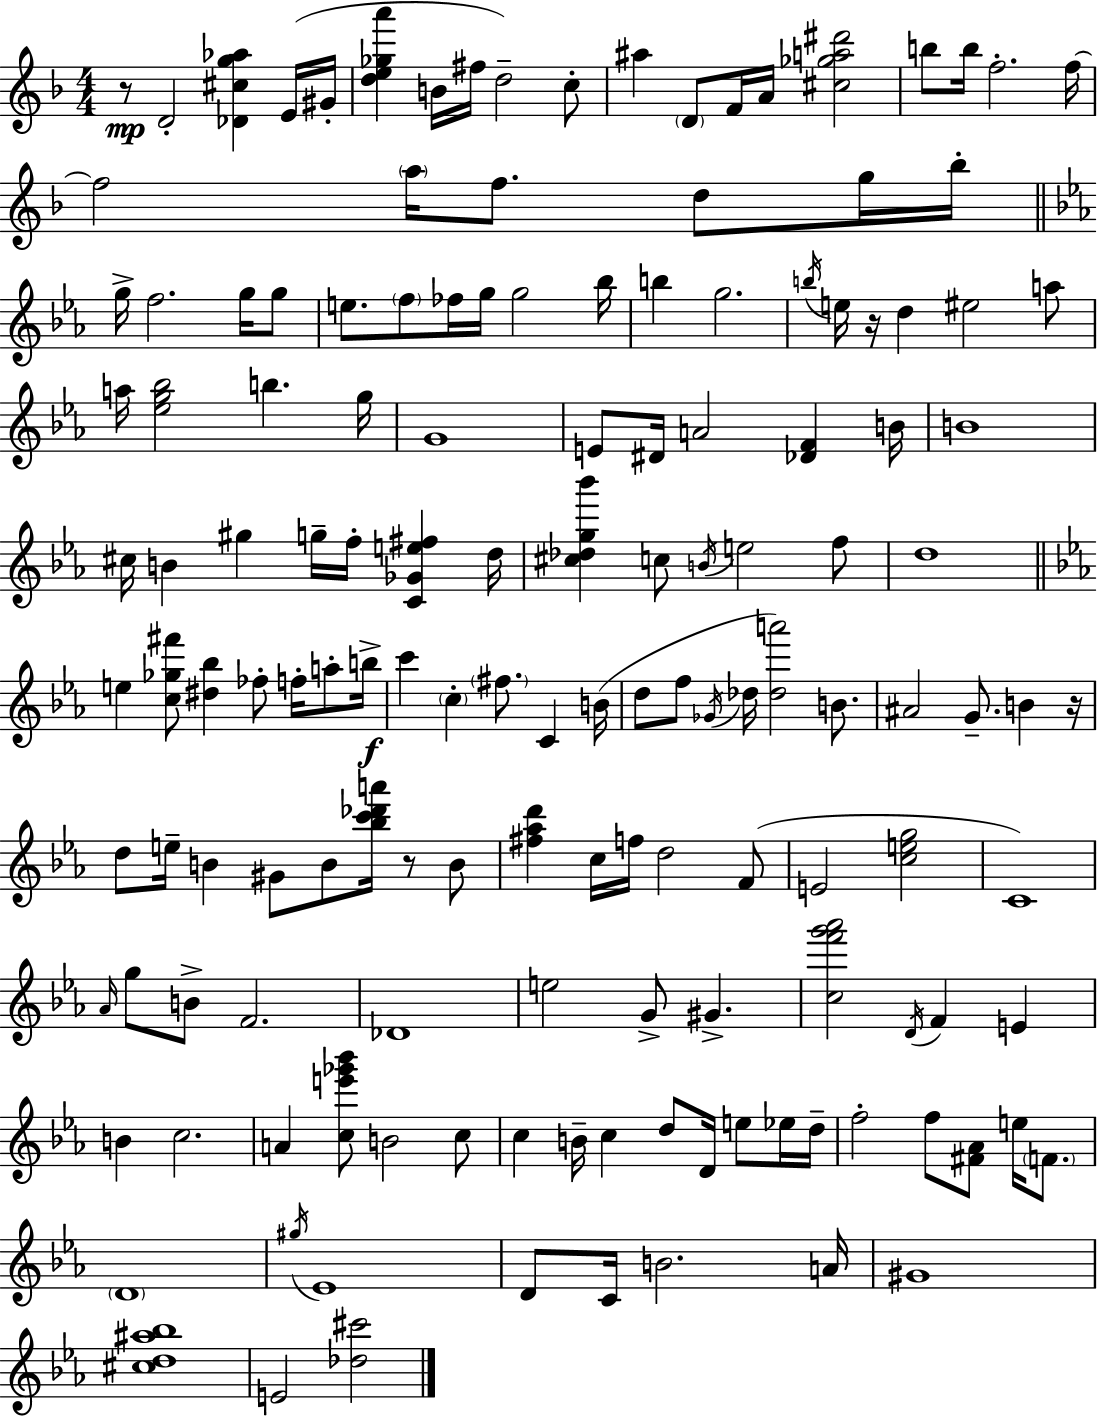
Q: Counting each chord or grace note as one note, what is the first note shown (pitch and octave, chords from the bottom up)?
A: D4